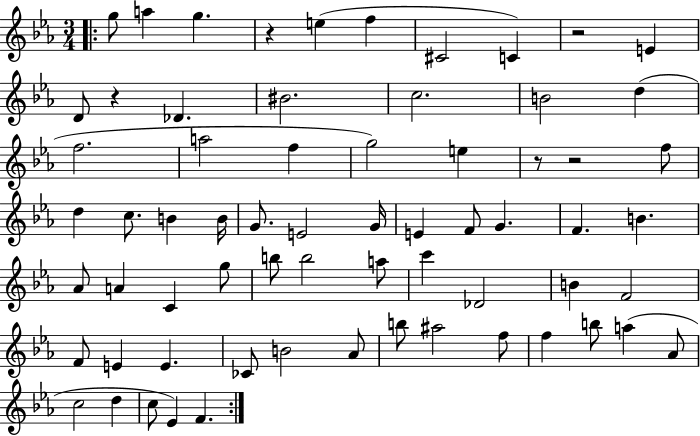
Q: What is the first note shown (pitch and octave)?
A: G5